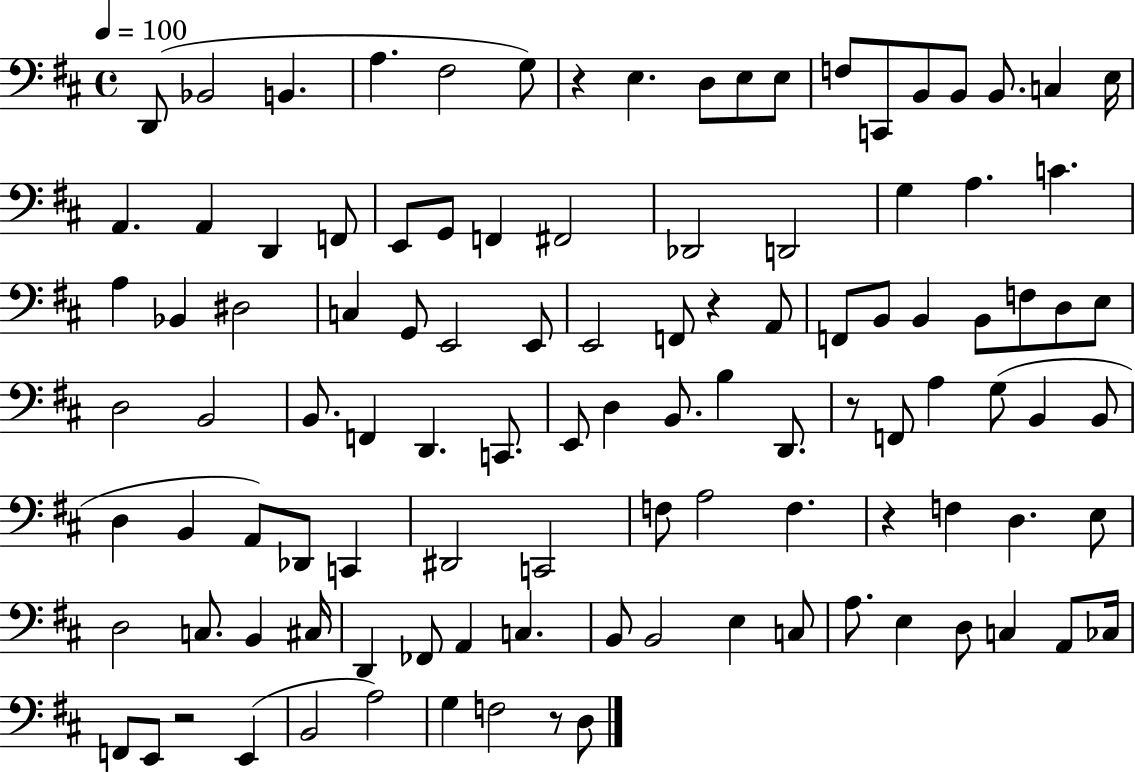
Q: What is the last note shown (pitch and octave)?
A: D3